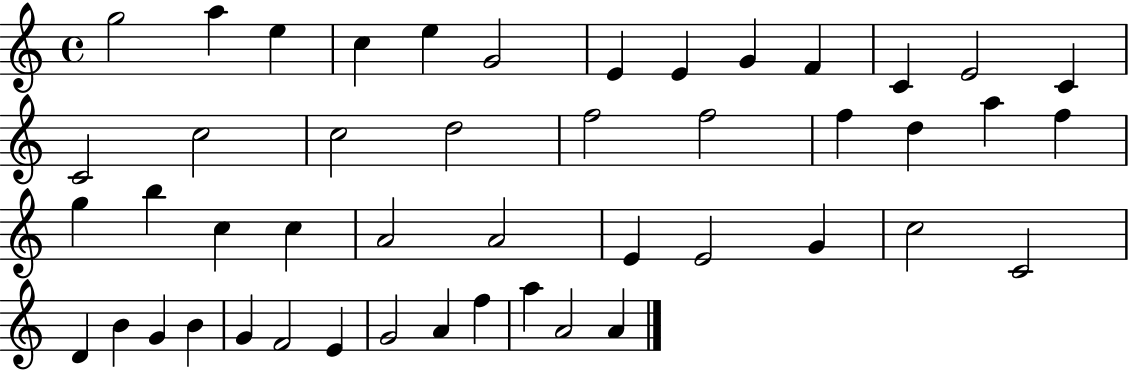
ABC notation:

X:1
T:
M:C
L:1/8
K:C
g4 a2 e2 | c2 e2 G4 | E2 E2 G2 F2 | C2 E4 C2 |
C4 c4 | c4 d4 | f4 f4 | f2 d2 a2 f2 |
g2 b2 c2 c2 | A4 A4 | E2 E4 G2 | c4 C4 |
D2 B2 G2 B2 | G2 F4 E2 | G4 A2 f2 | a2 A4 A2 |]